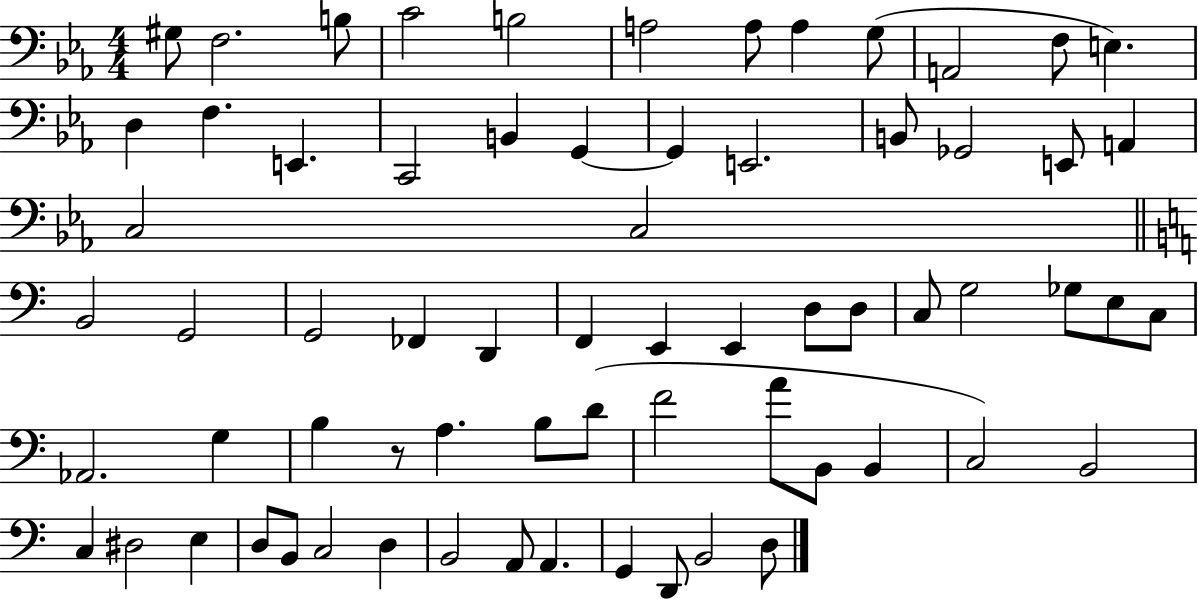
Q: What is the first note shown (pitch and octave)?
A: G#3